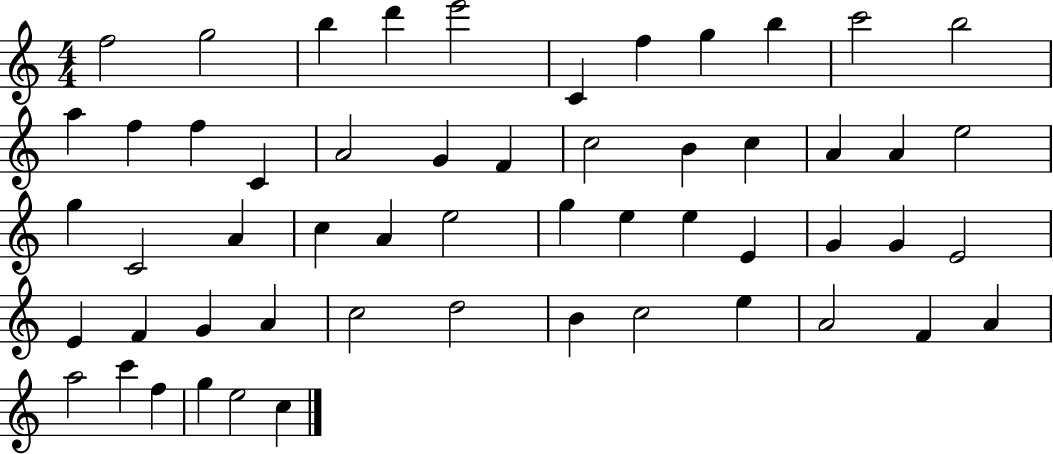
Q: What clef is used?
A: treble